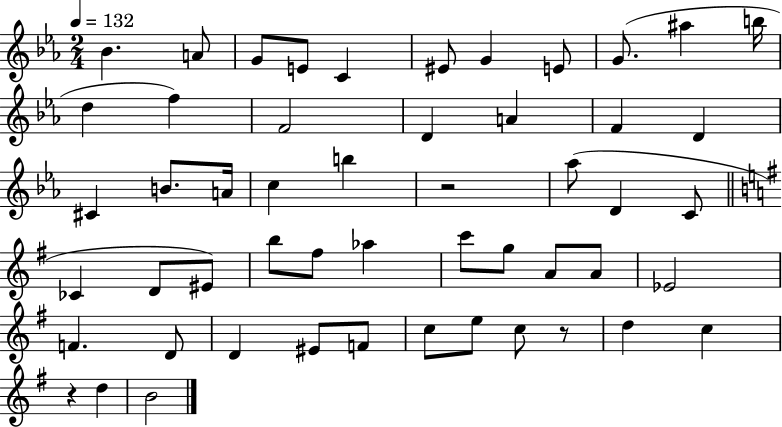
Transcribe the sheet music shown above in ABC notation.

X:1
T:
M:2/4
L:1/8
Q:1/4=132
K:Eb
B3 =A | G =E C2 | ^E G2 =E | (G3/2 ^a2 =b/2 |
d2 f2) | F4 | D2 =A2 | F2 D2 |
^C2 =B3/2 =A/2 | c2 =b2 | z4 | (a D2 C ||
K:G
_C2 D ^E) | b f _a2 | c' g A A | _E4 |
=F3 D | D2 ^E =F | c e c z | d2 c2 |
z2 d2 | B4 |]